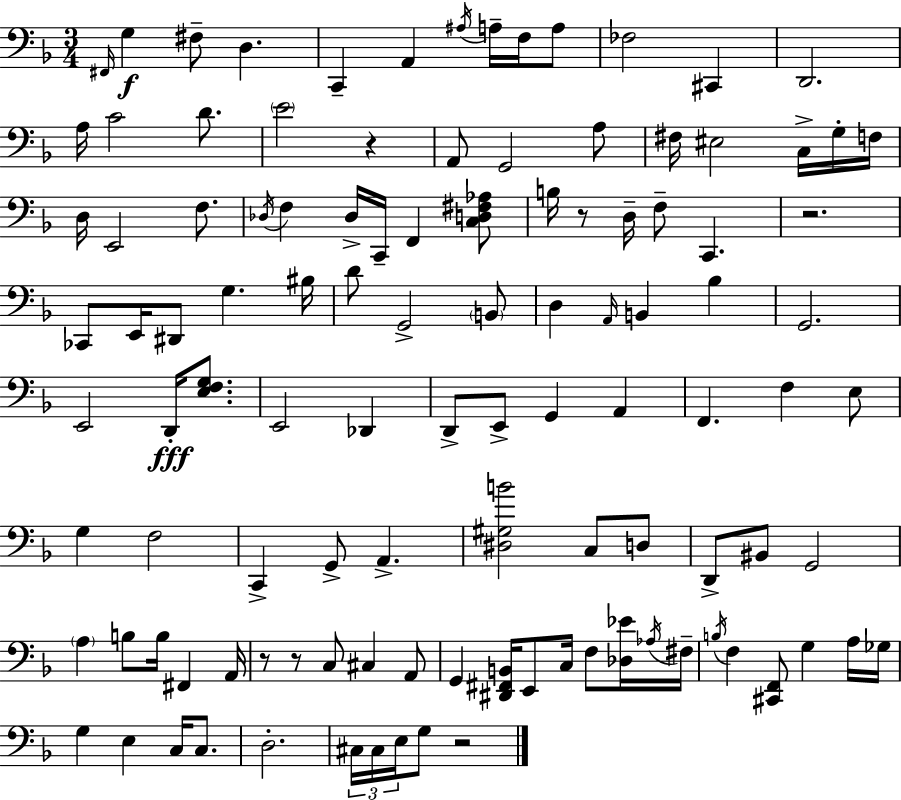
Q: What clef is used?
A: bass